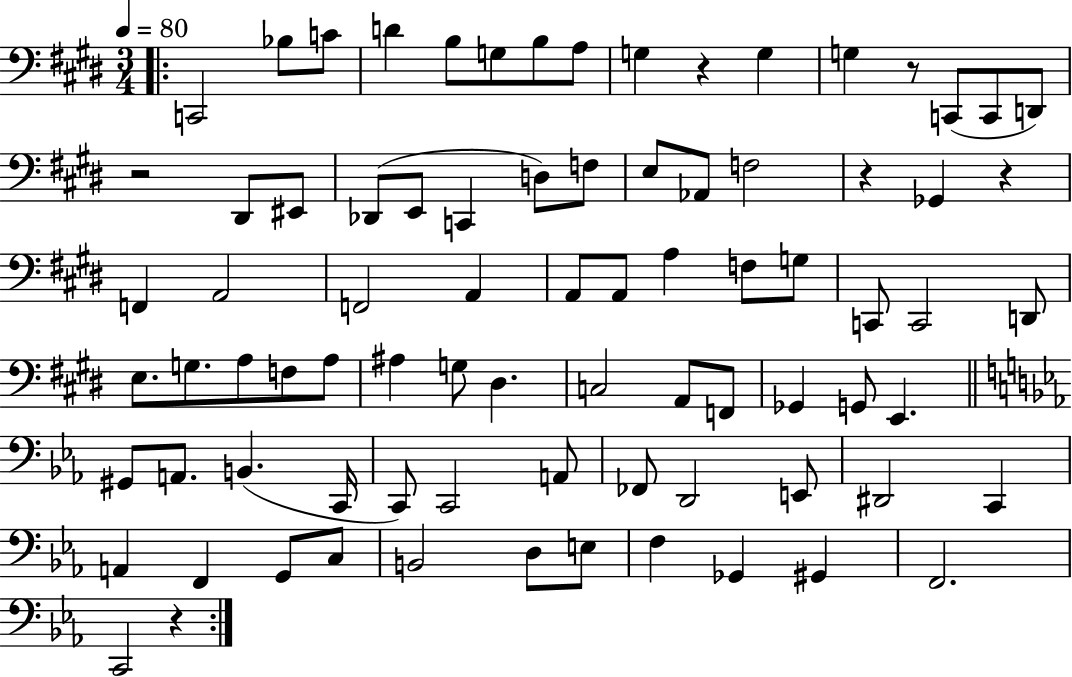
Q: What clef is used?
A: bass